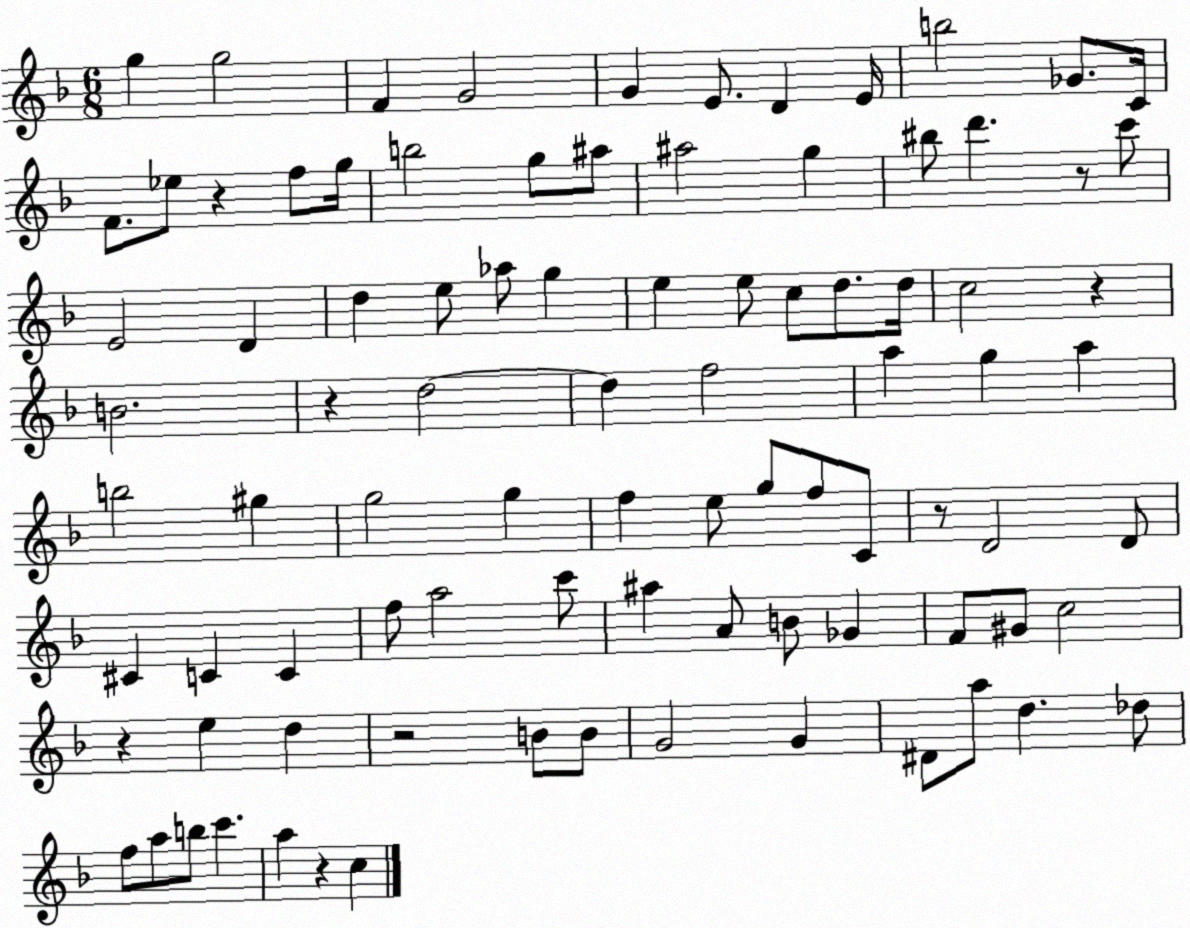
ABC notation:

X:1
T:
M:6/8
L:1/8
K:F
g2 g4 | F2 G4 | G2 E3/2 D2 E/2 | =b4 _G3/2 C/2 |
F3/2 _e z2 f g/2 | =b4 g ^a | ^a4 g2 | ^b d'3 z c' |
E4 D2 | d2 e _a g2 | e2 e c d3/2 d/2 | c4 z2 |
=B6 | z2 d4- | d2 f4 | a2 g2 a2 |
=b4 ^g2 | g4 g2 | f2 e g f C | z D4 D |
^C2 =C2 =C2 | f a4 c' | ^a2 =A =B _G2 | F ^G c4 |
z2 e2 d2 | z4 =B =B | G4 G2 | ^D a =d3 _d |
f a =b c'3 | a2 z2 c2 |]